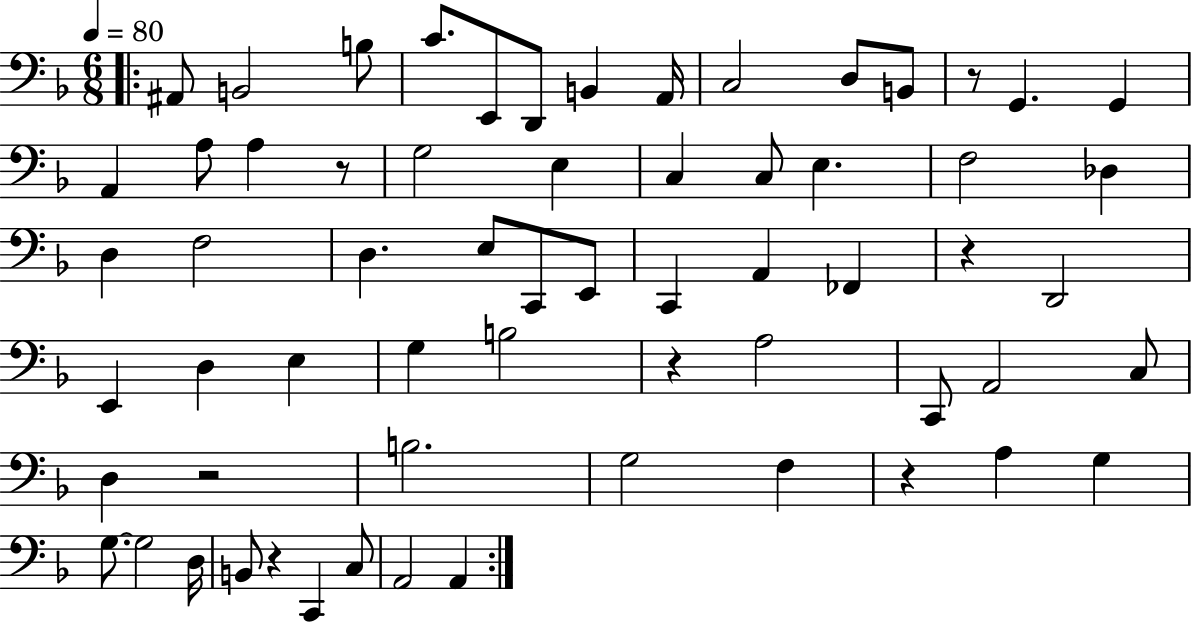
X:1
T:
M:6/8
L:1/8
Q:1/4=80
K:F clef=bass
|: ^A,, =B,,4 =B, | C3/2 E,, D,, =B,,2 A,,/2 | C,4 D, =B,, | z G,,3 G,,2 |
A,,2 A, A,2 z | G,4 E,2 | C,2 C, E,3 | F,4 _D,2 |
D,2 F,4 | D,3 E, C,, E,, | C,,2 A,,2 _F,,2 | z2 D,,4 |
E,,2 D,2 E,2 | G,2 =B,4 | z2 A,4 | C,, A,,4 C, |
D,2 z4 | =B,6 | G,4 F,2 | z2 A,2 G,2 |
G,3/2- G,4 D,/2 | =B,, z2 C,,2 C, | A,,4 A,,2 :|